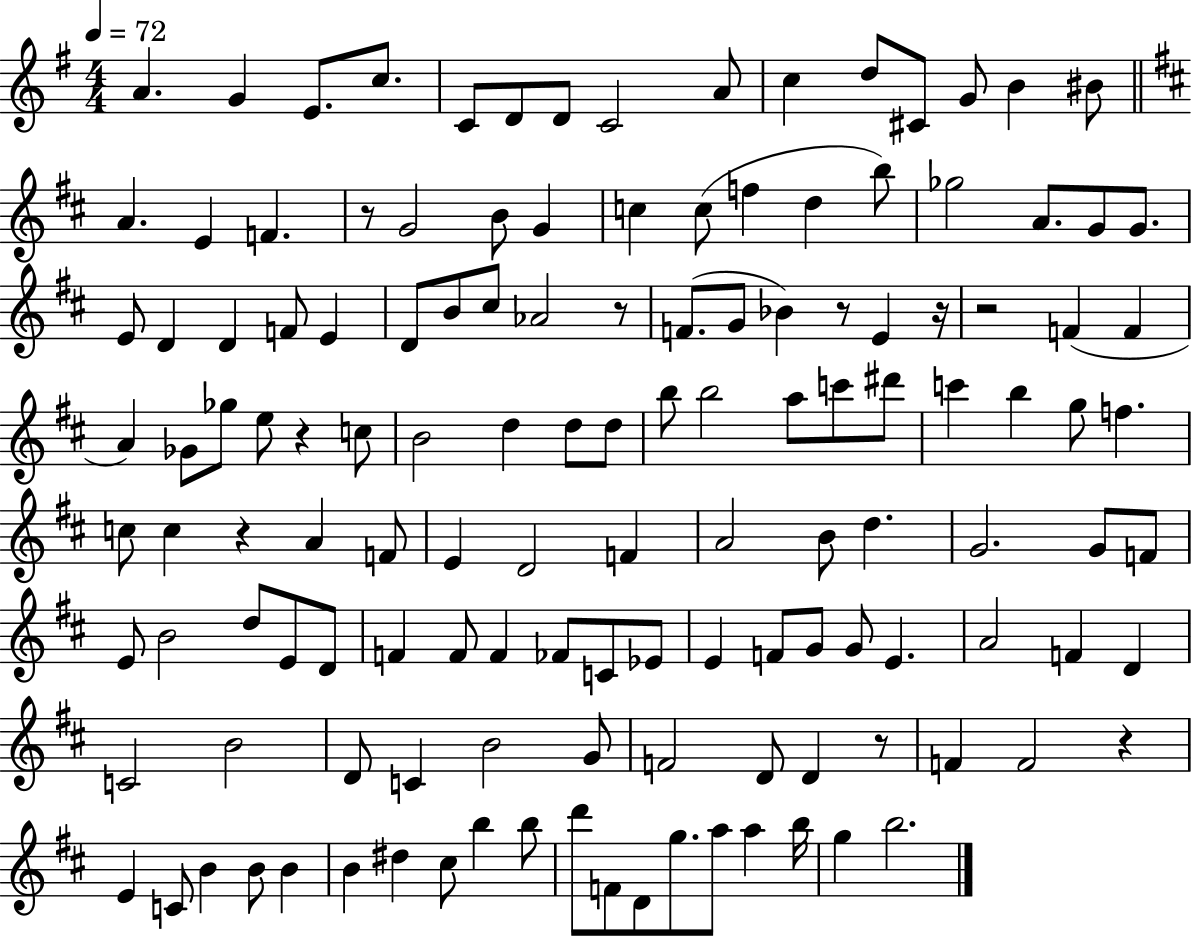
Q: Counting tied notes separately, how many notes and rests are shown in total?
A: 134